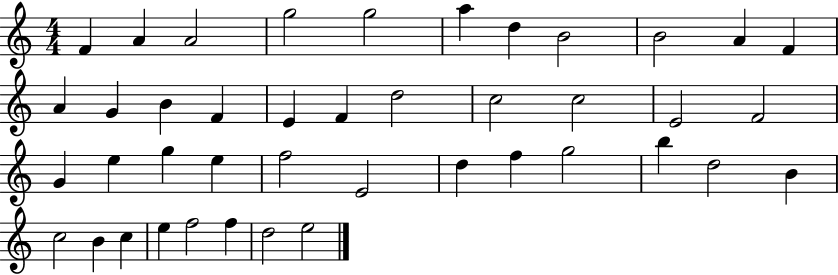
X:1
T:
M:4/4
L:1/8
K:C
F2 A2 A4 | g4 g4 | a2 d2 B4 | B4 A2 F2 |
A2 G2 B2 F2 | E2 F2 d4 | c4 c4 | E4 F4 |
G2 e2 g2 e2 | f4 E4 | d2 f2 g4 | b2 d4 B2 |
c4 B2 c2 | e2 f4 f2 | d4 e4 |]